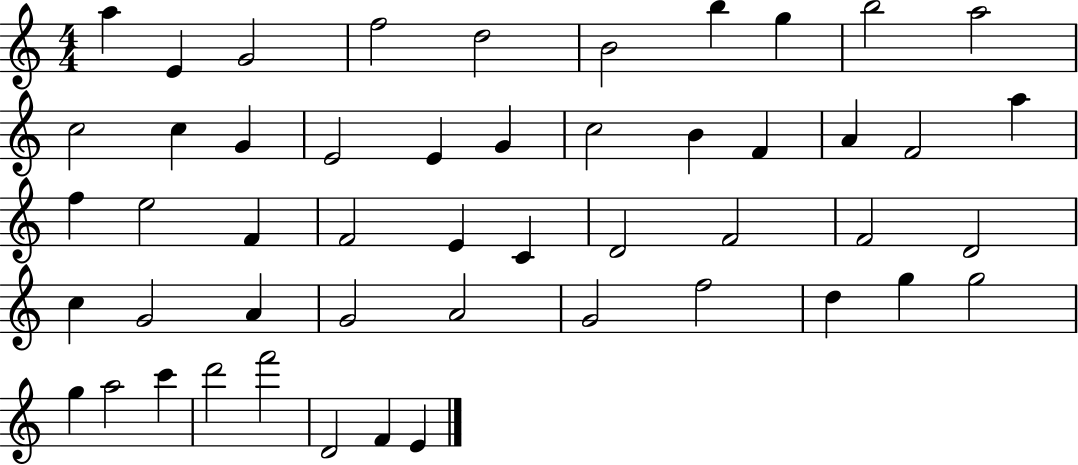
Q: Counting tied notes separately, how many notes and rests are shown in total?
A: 50